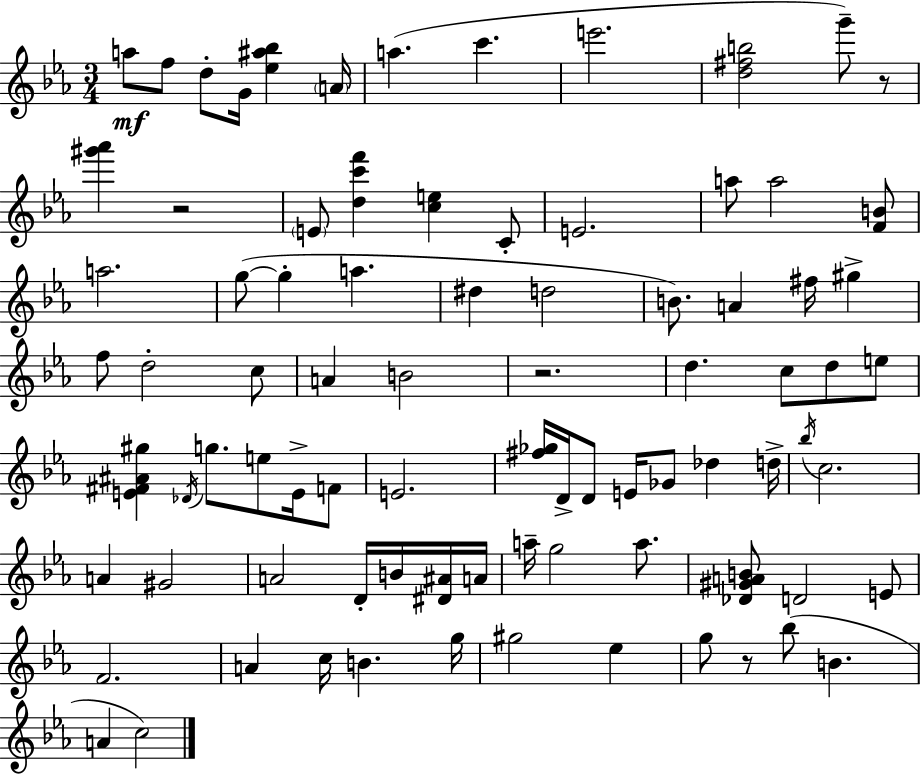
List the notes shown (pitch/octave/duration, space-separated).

A5/e F5/e D5/e G4/s [Eb5,A#5,Bb5]/q A4/s A5/q. C6/q. E6/h. [D5,F#5,B5]/h G6/e R/e [G#6,Ab6]/q R/h E4/e [D5,C6,F6]/q [C5,E5]/q C4/e E4/h. A5/e A5/h [F4,B4]/e A5/h. G5/e G5/q A5/q. D#5/q D5/h B4/e. A4/q F#5/s G#5/q F5/e D5/h C5/e A4/q B4/h R/h. D5/q. C5/e D5/e E5/e [E4,F#4,A#4,G#5]/q {Db4/s} G5/e. E5/e E4/s F4/e E4/h. [F#5,Gb5]/s D4/s D4/e E4/s Gb4/e Db5/q D5/s {Bb5/s} C5/h. A4/q G#4/h A4/h D4/s B4/s [D#4,A#4]/s A4/s A5/s G5/h A5/e. [Db4,G#4,A4,B4]/e D4/h E4/e F4/h. A4/q C5/s B4/q. G5/s G#5/h Eb5/q G5/e R/e Bb5/e B4/q. A4/q C5/h